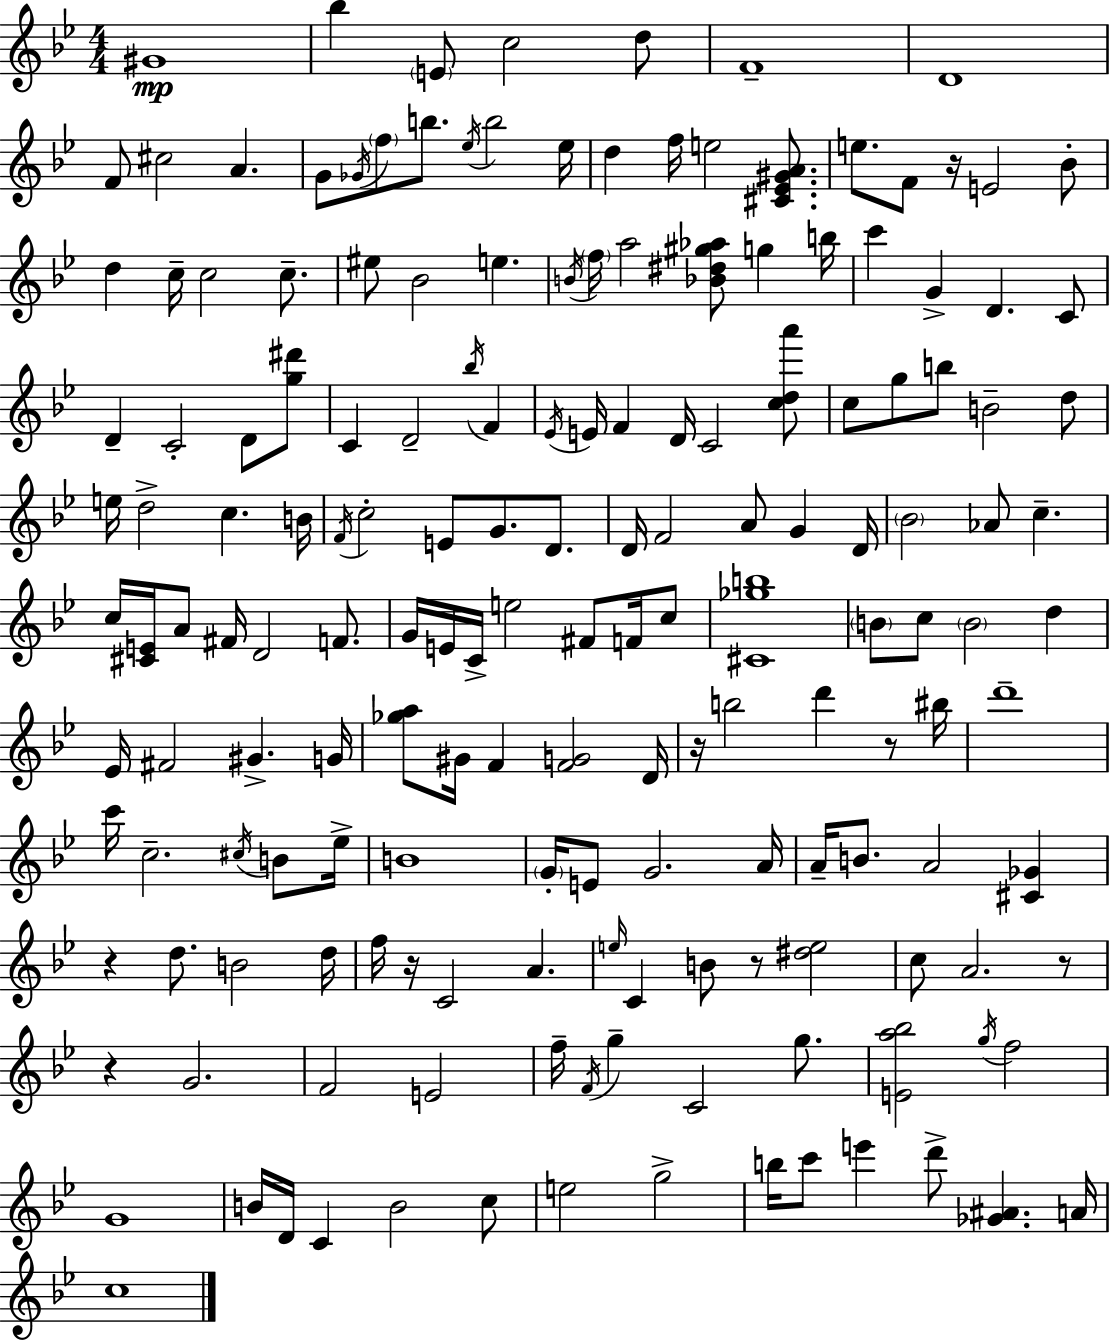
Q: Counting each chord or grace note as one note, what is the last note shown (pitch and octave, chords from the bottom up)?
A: C5